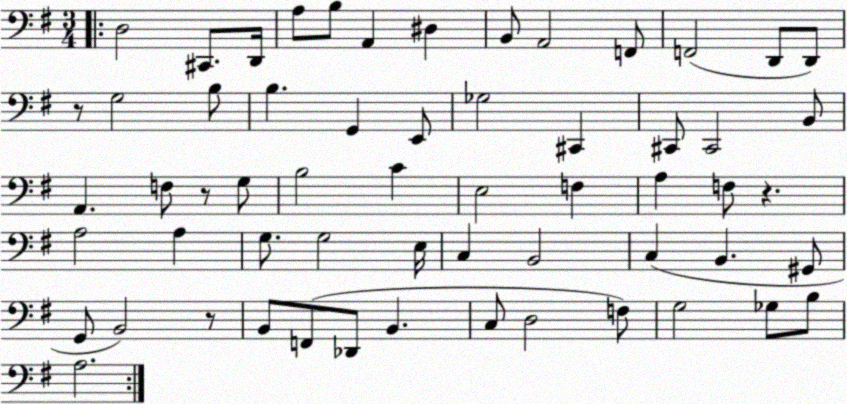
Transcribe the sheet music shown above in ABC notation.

X:1
T:
M:3/4
L:1/8
K:G clef=bass
|: D,4 ^C,,3/2 D,,/2 | A, B, A,,2 ^D,2 | B,, A,,4 =F,, | (=F,,4 D,, D,,) |
z G,4 B, | B,3 G,,2 E,, | _G,4 ^C,,2 | ^C,, ^C,,4 B,, |
A,,3 =F, z G, | B,4 C2 | E,4 =F,2 | A,2 =F, z3 |
A,4 A,2 | G,3/2 G,4 E,/2 | C,2 B,,4 | (C,2 B,,3 ^G,, |
G,, B,,4) z | B,, (=F,, _D,, B,,3 | C, D,4 =F,) | G,4 _G, B, |
A,6 :|